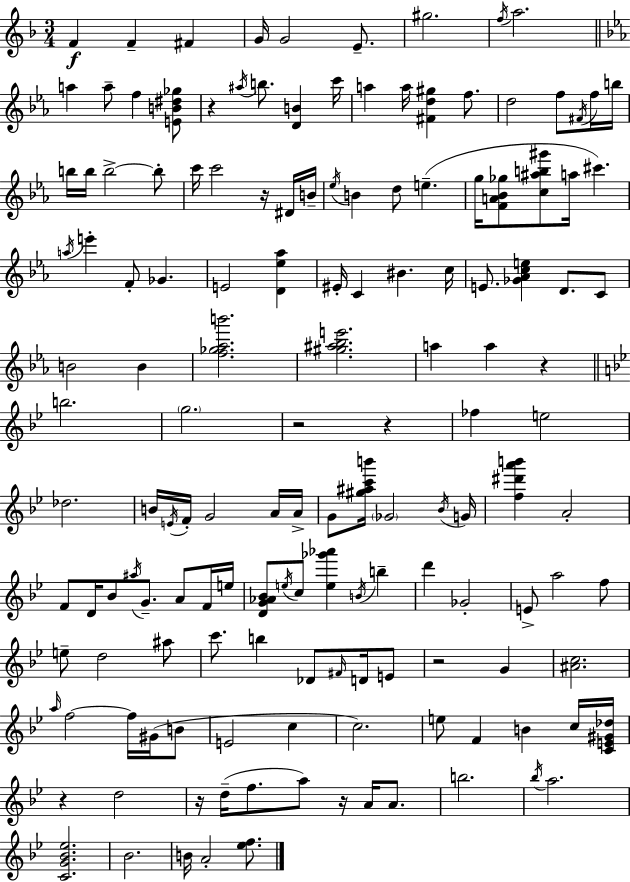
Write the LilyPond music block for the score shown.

{
  \clef treble
  \numericTimeSignature
  \time 3/4
  \key d \minor
  f'4\f f'4-- fis'4 | g'16 g'2 e'8.-- | gis''2. | \acciaccatura { f''16 } a''2. | \break \bar "||" \break \key ees \major a''4 a''8-- f''4 <e' b' dis'' ges''>8 | r4 \acciaccatura { ais''16 } b''8. <d' b'>4 c'''16 | a''4 a''16 <fis' d'' gis''>4 f''8. | d''2 f''8 \acciaccatura { fis'16 } f''16 b''16 | \break b''16 b''16 b''2->~ b''8-. | c'''16 c'''2 r16 dis'16 b'16-- | \acciaccatura { ees''16 } b'4 d''8 e''4.--( | g''16 <f' a' bes' ges''>8 <c'' ais'' b'' gis'''>8 a''16 cis'''4.) | \break \acciaccatura { a''16 } e'''4-. f'8-. ges'4. | e'2 <d' ees'' aes''>4 | eis'16-. c'4 bis'4. c''16 | e'8. <ges' aes' c'' e''>4 d'8. c'8 | \break b'2 b'4 | <f'' ges'' aes'' b'''>2. | <gis'' ais'' bes'' e'''>2. | a''4 a''4 r4 | \break \bar "||" \break \key g \minor b''2. | \parenthesize g''2. | r2 r4 | fes''4 e''2 | \break des''2. | b'16 \acciaccatura { e'16 } f'16-. g'2 a'16 a'16-> | g'8 <gis'' ais'' c''' b'''>16 \parenthesize ges'2 \acciaccatura { bes'16 } g'16 | <f'' dis''' a''' b'''>4 a'2-. | \break f'8 d'16 bes'8 \acciaccatura { ais''16 } g'8.-- a'8 f'16 e''16 | <d' g' aes' bes'>8 \acciaccatura { e''16 } c''8 <e'' ges''' aes'''>4 \acciaccatura { b'16 } b''4-- | d'''4 ges'2-. | e'8-> a''2 f''8 | \break e''8-- d''2 ais''8 | c'''8. b''4 des'8 \grace { fis'16 } d'16 e'8 | r2 g'4 | <ais' c''>2. | \break \grace { a''16 } f''2~ f''16 gis'16( b'8 | e'2 c''4 | c''2.) | e''8 f'4 b'4 c''16 <c' e' gis' des''>16 | \break r4 d''2 | r16 d''16--( f''8. a''8) r16 a'16 a'8. | b''2. | \acciaccatura { bes''16 } a''2. | \break <c' g' bes' ees''>2. | bes'2. | b'16 a'2-. <ees'' f''>8. | \bar "|."
}